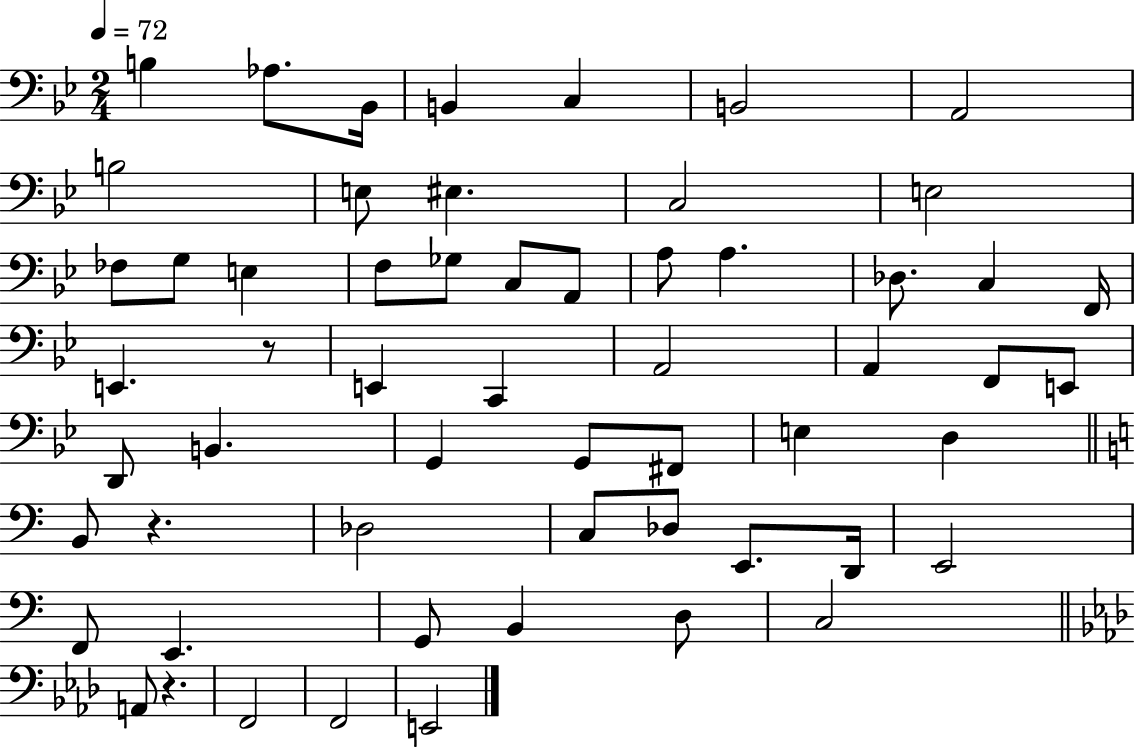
B3/q Ab3/e. Bb2/s B2/q C3/q B2/h A2/h B3/h E3/e E#3/q. C3/h E3/h Fb3/e G3/e E3/q F3/e Gb3/e C3/e A2/e A3/e A3/q. Db3/e. C3/q F2/s E2/q. R/e E2/q C2/q A2/h A2/q F2/e E2/e D2/e B2/q. G2/q G2/e F#2/e E3/q D3/q B2/e R/q. Db3/h C3/e Db3/e E2/e. D2/s E2/h F2/e E2/q. G2/e B2/q D3/e C3/h A2/e R/q. F2/h F2/h E2/h